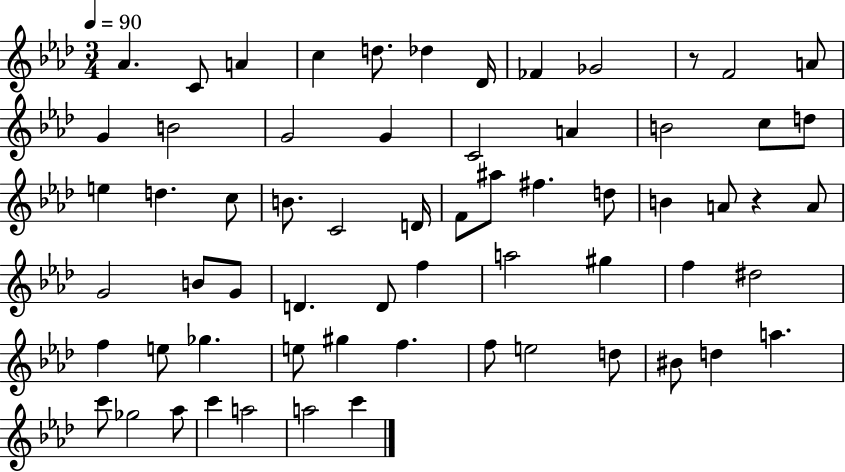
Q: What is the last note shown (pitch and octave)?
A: C6